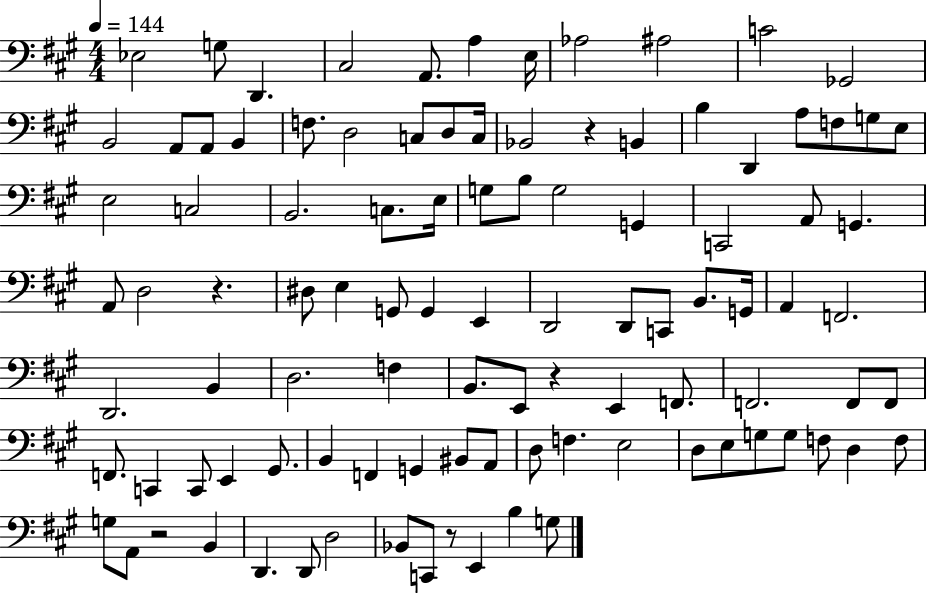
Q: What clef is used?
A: bass